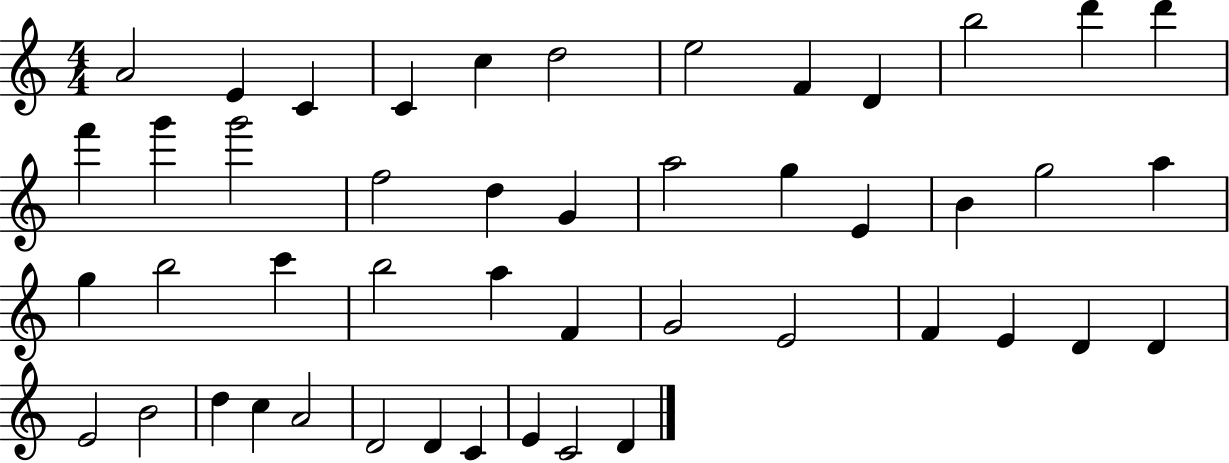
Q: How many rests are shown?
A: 0